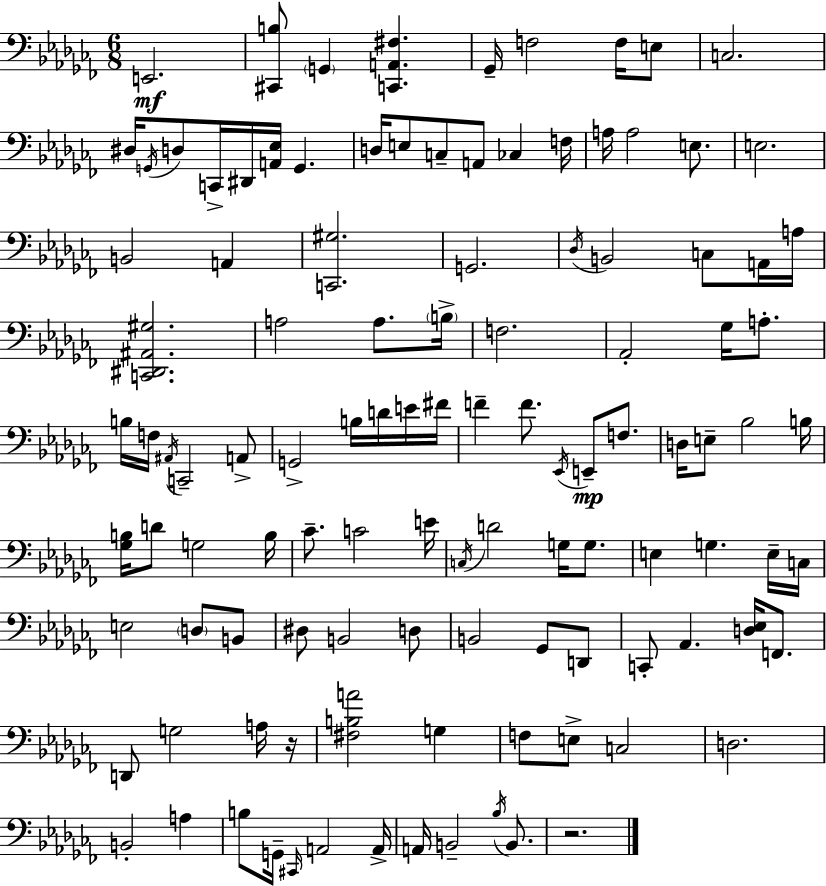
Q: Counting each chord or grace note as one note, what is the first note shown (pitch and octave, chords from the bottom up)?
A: E2